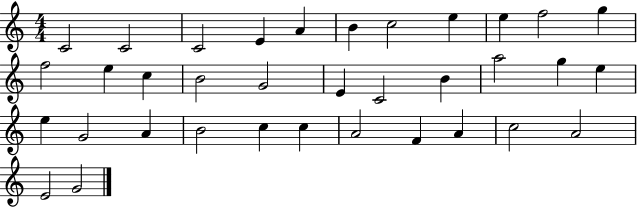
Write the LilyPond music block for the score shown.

{
  \clef treble
  \numericTimeSignature
  \time 4/4
  \key c \major
  c'2 c'2 | c'2 e'4 a'4 | b'4 c''2 e''4 | e''4 f''2 g''4 | \break f''2 e''4 c''4 | b'2 g'2 | e'4 c'2 b'4 | a''2 g''4 e''4 | \break e''4 g'2 a'4 | b'2 c''4 c''4 | a'2 f'4 a'4 | c''2 a'2 | \break e'2 g'2 | \bar "|."
}